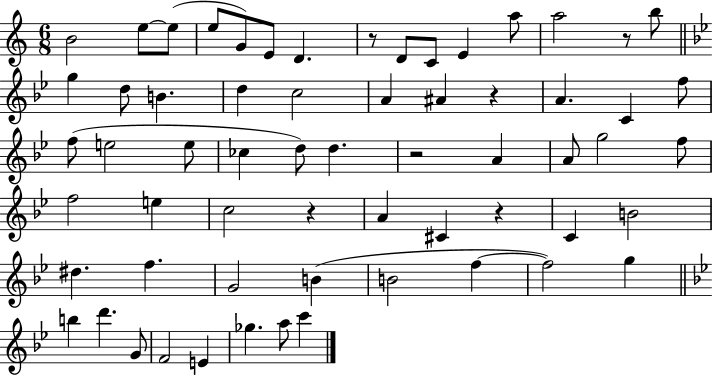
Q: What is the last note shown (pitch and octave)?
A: C6